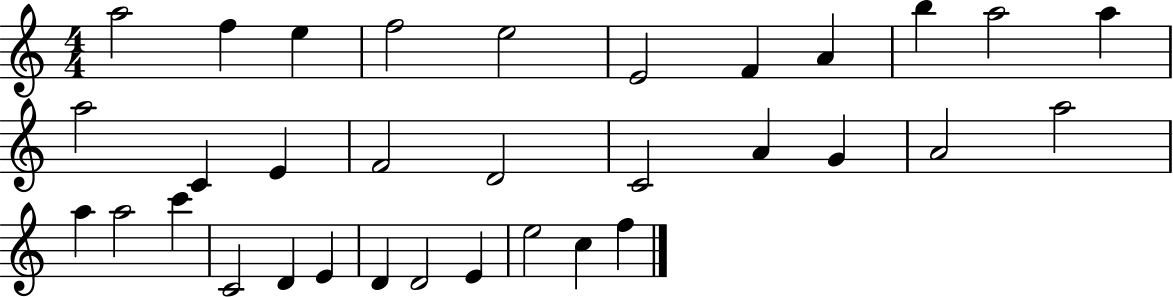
A5/h F5/q E5/q F5/h E5/h E4/h F4/q A4/q B5/q A5/h A5/q A5/h C4/q E4/q F4/h D4/h C4/h A4/q G4/q A4/h A5/h A5/q A5/h C6/q C4/h D4/q E4/q D4/q D4/h E4/q E5/h C5/q F5/q